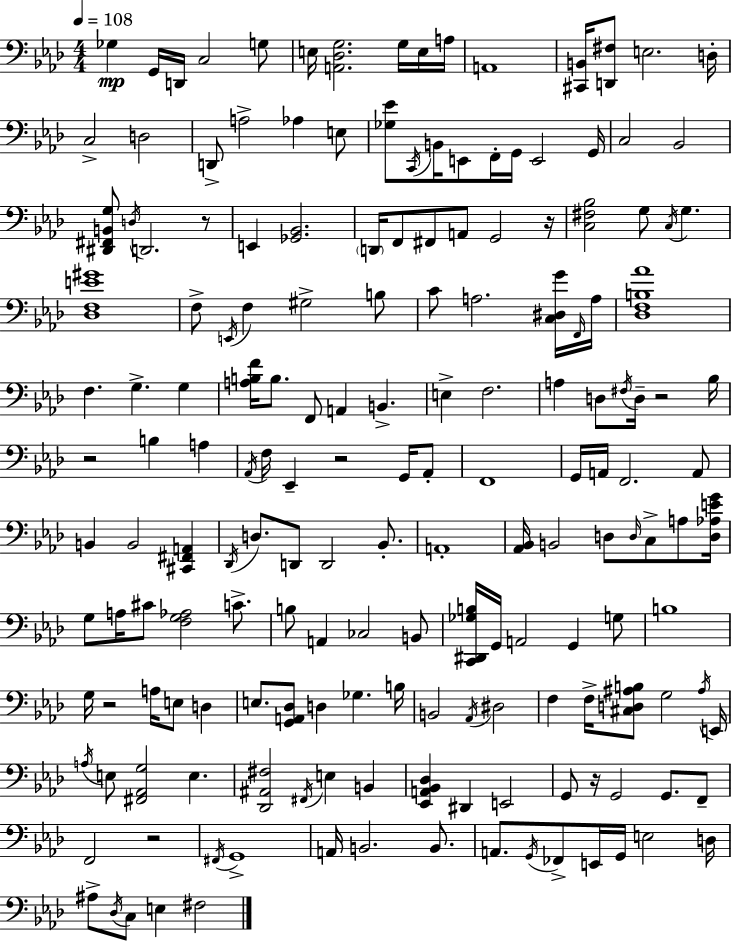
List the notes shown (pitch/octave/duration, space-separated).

Gb3/q G2/s D2/s C3/h G3/e E3/s [A2,Db3,G3]/h. G3/s E3/s A3/s A2/w [C#2,B2]/s [D2,F#3]/e E3/h. D3/s C3/h D3/h D2/e A3/h Ab3/q E3/e [Gb3,Eb4]/e {C2/s} B2/s E2/e F2/s G2/s E2/h G2/s C3/h Bb2/h [D#2,F#2,B2,G3]/e {D3/s} D2/h. R/e E2/q [Gb2,Bb2]/h. D2/s F2/e F#2/e A2/e G2/h R/s [C3,F#3,Bb3]/h G3/e {C3/s} G3/q. [Db3,F3,E4,G#4]/w F3/e {E2/s} F3/q G#3/h B3/e C4/e A3/h. [C3,D#3,G4]/s {F2/s} A3/s [Db3,F3,B3,Ab4]/w F3/q. G3/q. G3/q [A3,B3,F4]/s B3/e. F2/e A2/q B2/q. E3/q F3/h. A3/q D3/e {F#3/s} D3/s R/h Bb3/s R/h B3/q A3/q {Ab2/s} F3/s Eb2/q R/h G2/s Ab2/e F2/w G2/s A2/s F2/h. A2/e B2/q B2/h [C#2,F#2,A2]/q {Db2/s} D3/e. D2/e D2/h Bb2/e. A2/w [Ab2,Bb2]/s B2/h D3/e {D3/s} C3/e A3/e [D3,Ab3,E4,G4]/s G3/e A3/s C#4/e [F3,G3,Ab3]/h C4/e. B3/e A2/q Cb3/h B2/e [C2,D#2,Gb3,B3]/s G2/s A2/h G2/q G3/e B3/w G3/s R/h A3/s E3/e D3/q E3/e. [G2,A2,Db3]/e D3/q Gb3/q. B3/s B2/h {Ab2/s} D#3/h F3/q F3/s [C#3,D3,A#3,B3]/e G3/h {A#3/s} E2/s {A3/s} E3/e [F#2,Ab2,G3]/h E3/q. [Db2,A#2,F#3]/h {F#2/s} E3/q B2/q [Eb2,A2,Bb2,Db3]/q D#2/q E2/h G2/e R/s G2/h G2/e. F2/e F2/h R/h {F#2/s} G2/w A2/s B2/h. B2/e. A2/e. {G2/s} Fb2/e E2/s G2/s E3/h D3/s A#3/e {Db3/s} C3/e E3/q F#3/h